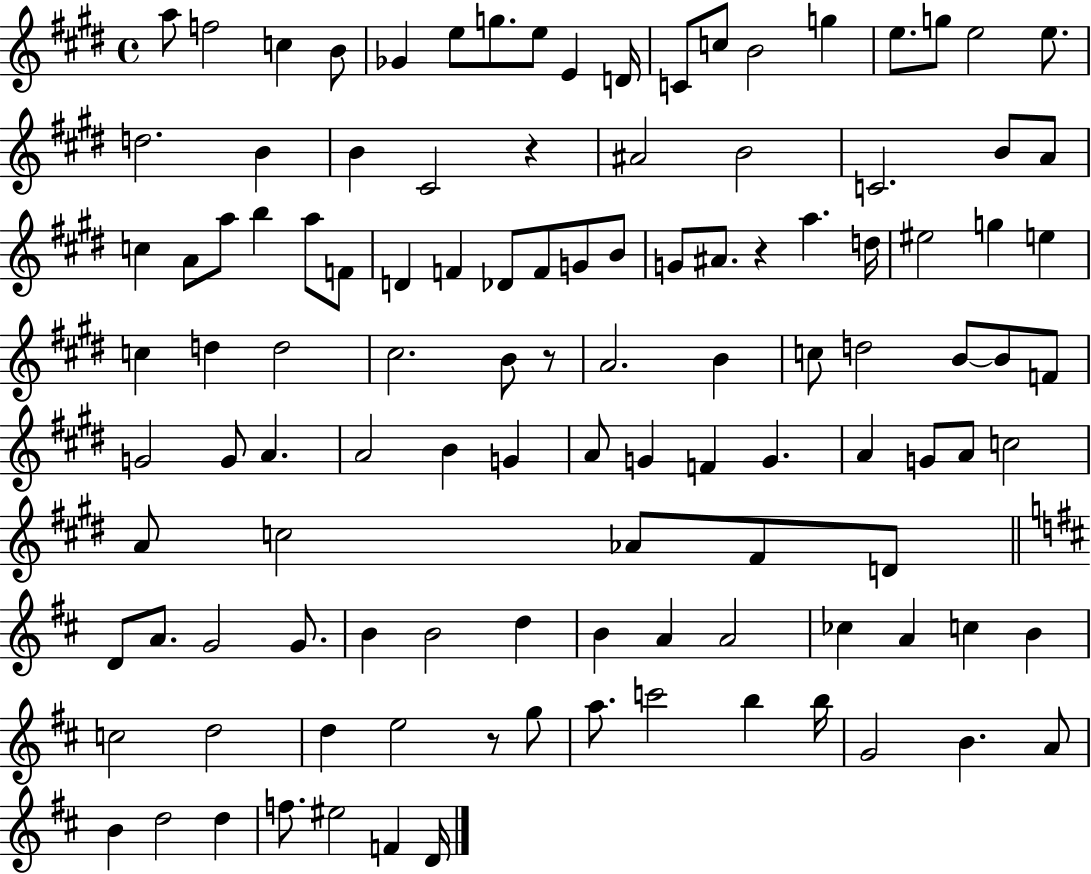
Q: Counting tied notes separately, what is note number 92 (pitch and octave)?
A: C5